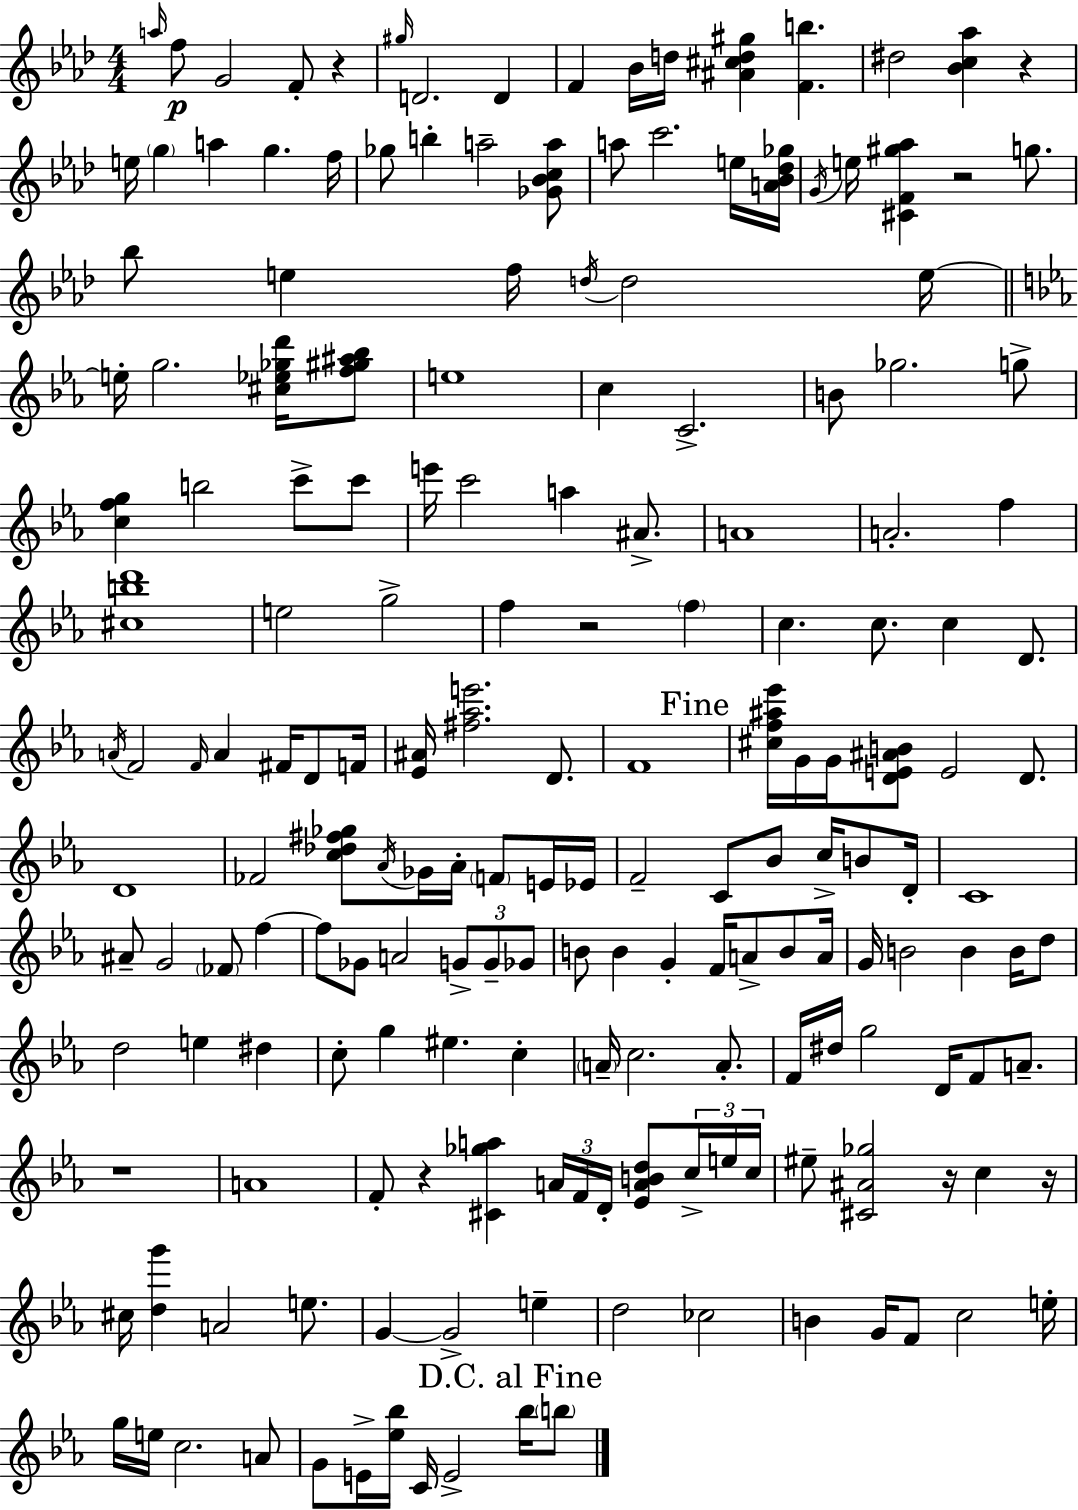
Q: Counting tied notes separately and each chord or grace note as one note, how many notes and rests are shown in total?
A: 184